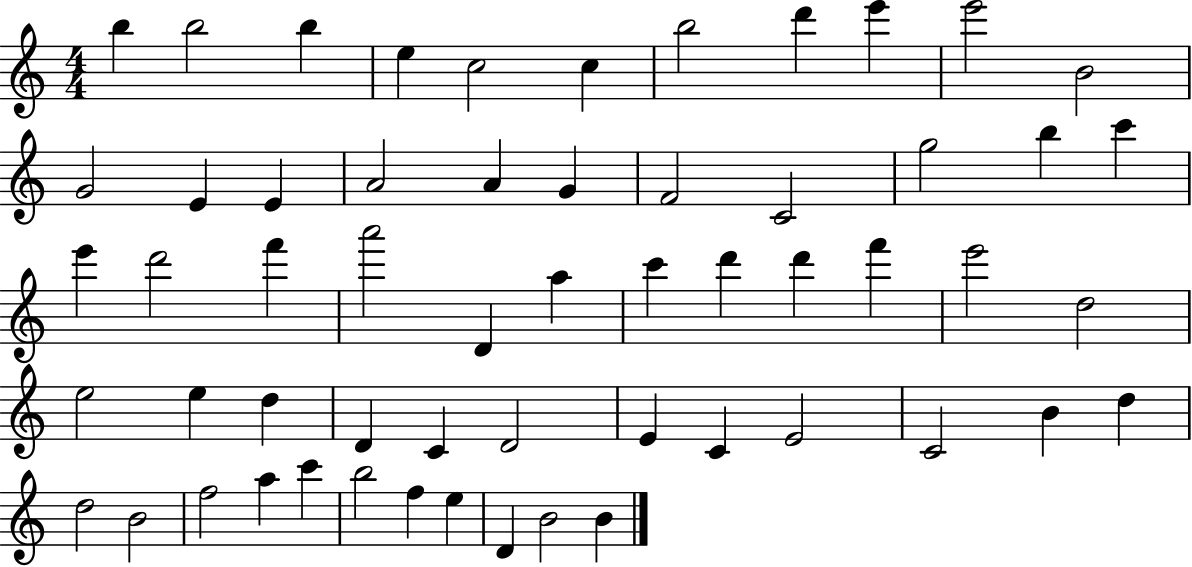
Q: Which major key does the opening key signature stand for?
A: C major